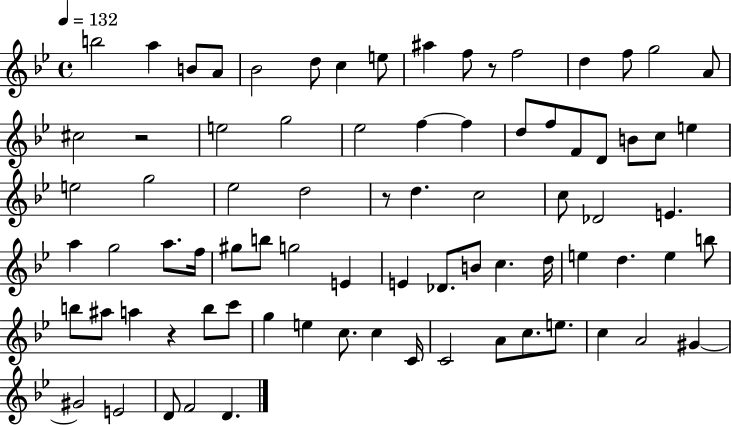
X:1
T:
M:C
L:1/8
Q:1/4=132
K:Bb
=b4 a2 =B A | B4 d c2 =e | ^a2 f z f4 | d2 f g4 A |
^c4 z4 | =e4 g4 | e4 f2- f2 | d f F D =B c =e2 |
=e4 g4 | e4 d4 | z d3 c4 | c _D4 =E3 |
a2 g4 a3/2 f/2 | ^g =b =g4 =E2 | =E2 _D3/2 =B c3 =d/2 | =e2 d3 =e2 =b |
=b ^a =a2 z2 =b c' | g2 =e2 c3/2 c2 C/2 | C4 A c3/2 =e3/2 | c2 A4 ^G2- |
^G4 =E4 | D F4 D3 |]